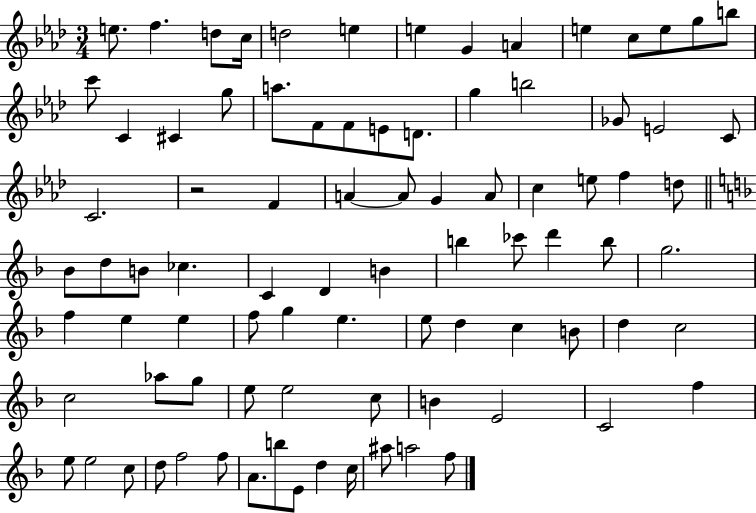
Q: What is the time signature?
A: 3/4